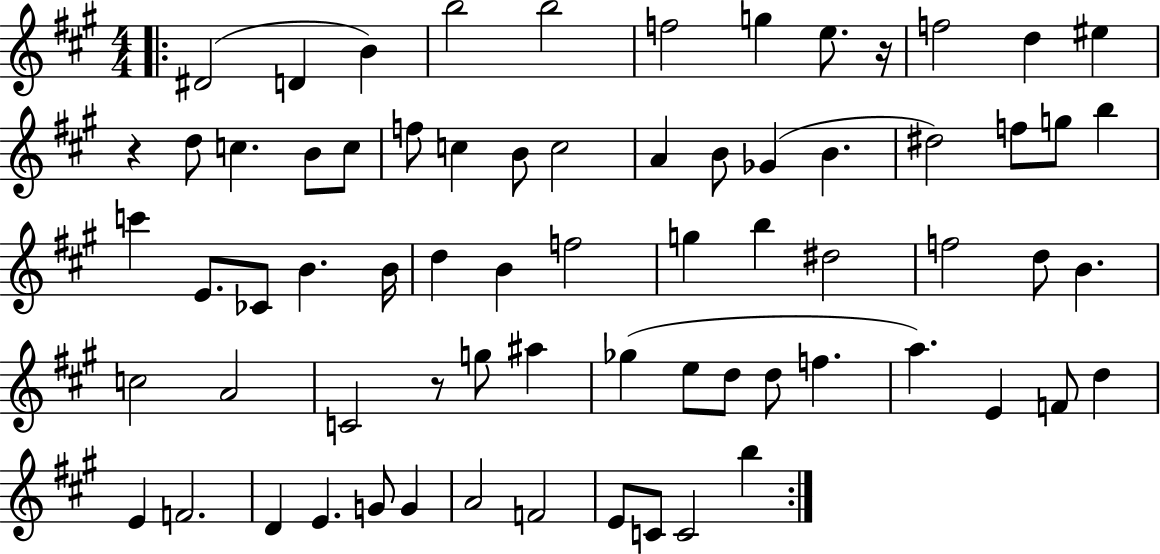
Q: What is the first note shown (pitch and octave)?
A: D#4